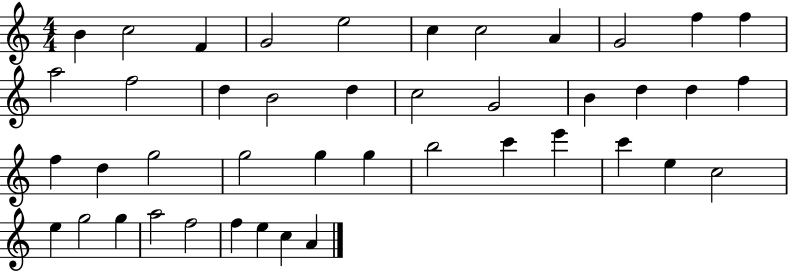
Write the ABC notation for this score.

X:1
T:
M:4/4
L:1/8
K:C
B2 c4 F2 | G4 e4 | c2 c4 A2 | G4 f2 f2 |
a4 f4 | d2 B4 d2 | c4 G4 | B2 d2 d2 f2 |
f2 d2 g4 | g4 g2 g2 | b4 c'2 e'2 | c'2 e2 c4 |
e2 g4 g2 | a4 f4 | f2 e2 c2 A2 |]